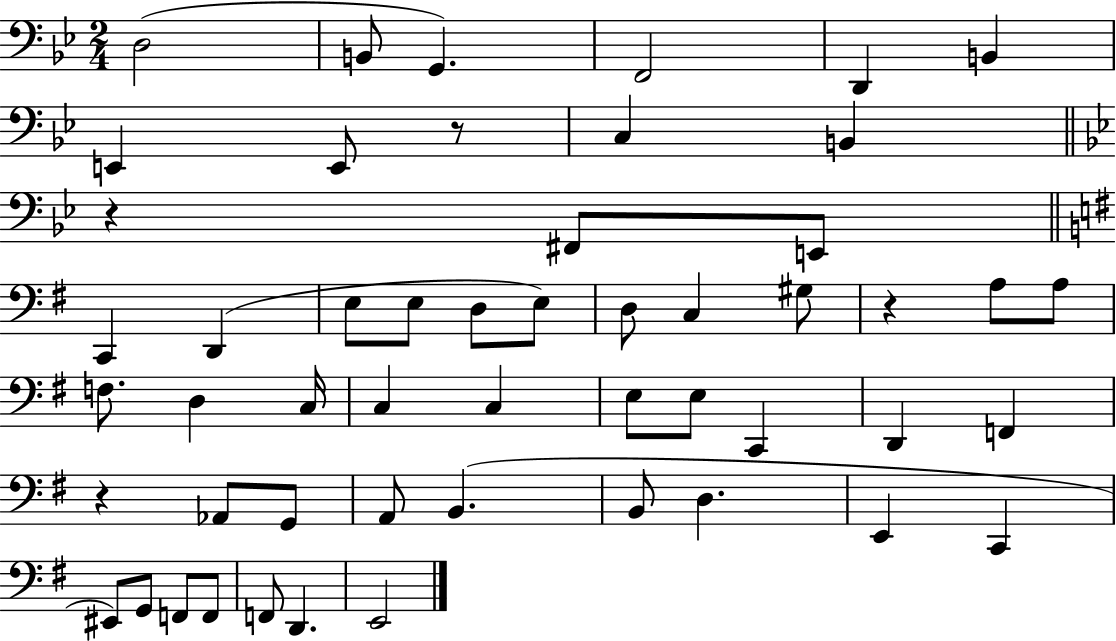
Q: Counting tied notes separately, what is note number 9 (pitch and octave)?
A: C3